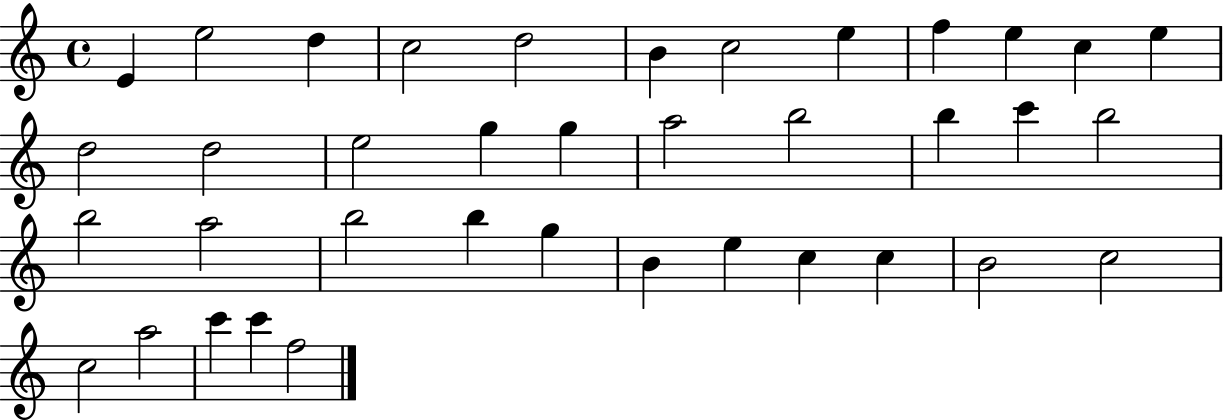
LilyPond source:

{
  \clef treble
  \time 4/4
  \defaultTimeSignature
  \key c \major
  e'4 e''2 d''4 | c''2 d''2 | b'4 c''2 e''4 | f''4 e''4 c''4 e''4 | \break d''2 d''2 | e''2 g''4 g''4 | a''2 b''2 | b''4 c'''4 b''2 | \break b''2 a''2 | b''2 b''4 g''4 | b'4 e''4 c''4 c''4 | b'2 c''2 | \break c''2 a''2 | c'''4 c'''4 f''2 | \bar "|."
}